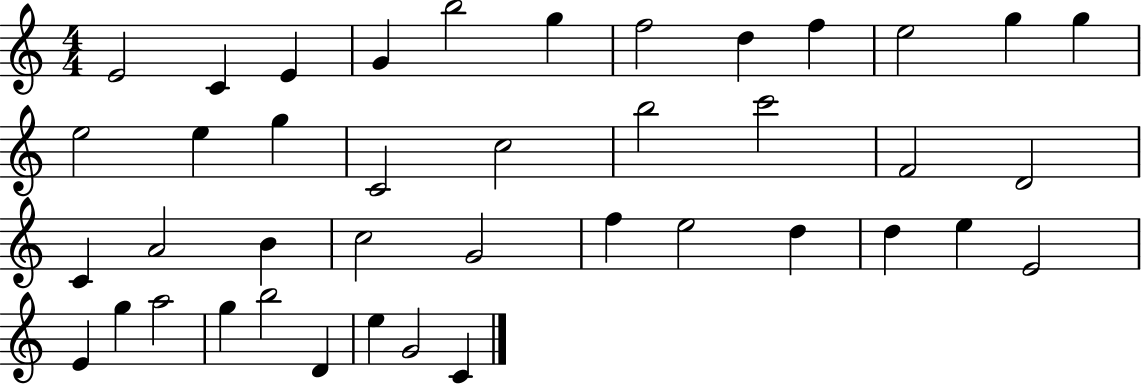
{
  \clef treble
  \numericTimeSignature
  \time 4/4
  \key c \major
  e'2 c'4 e'4 | g'4 b''2 g''4 | f''2 d''4 f''4 | e''2 g''4 g''4 | \break e''2 e''4 g''4 | c'2 c''2 | b''2 c'''2 | f'2 d'2 | \break c'4 a'2 b'4 | c''2 g'2 | f''4 e''2 d''4 | d''4 e''4 e'2 | \break e'4 g''4 a''2 | g''4 b''2 d'4 | e''4 g'2 c'4 | \bar "|."
}